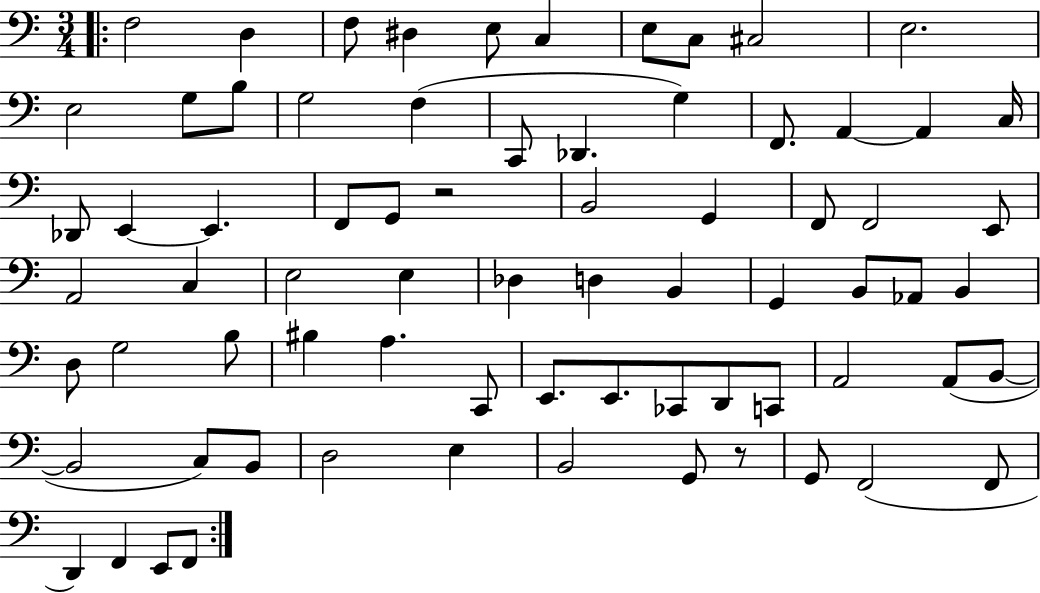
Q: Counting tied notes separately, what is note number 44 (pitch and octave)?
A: D3